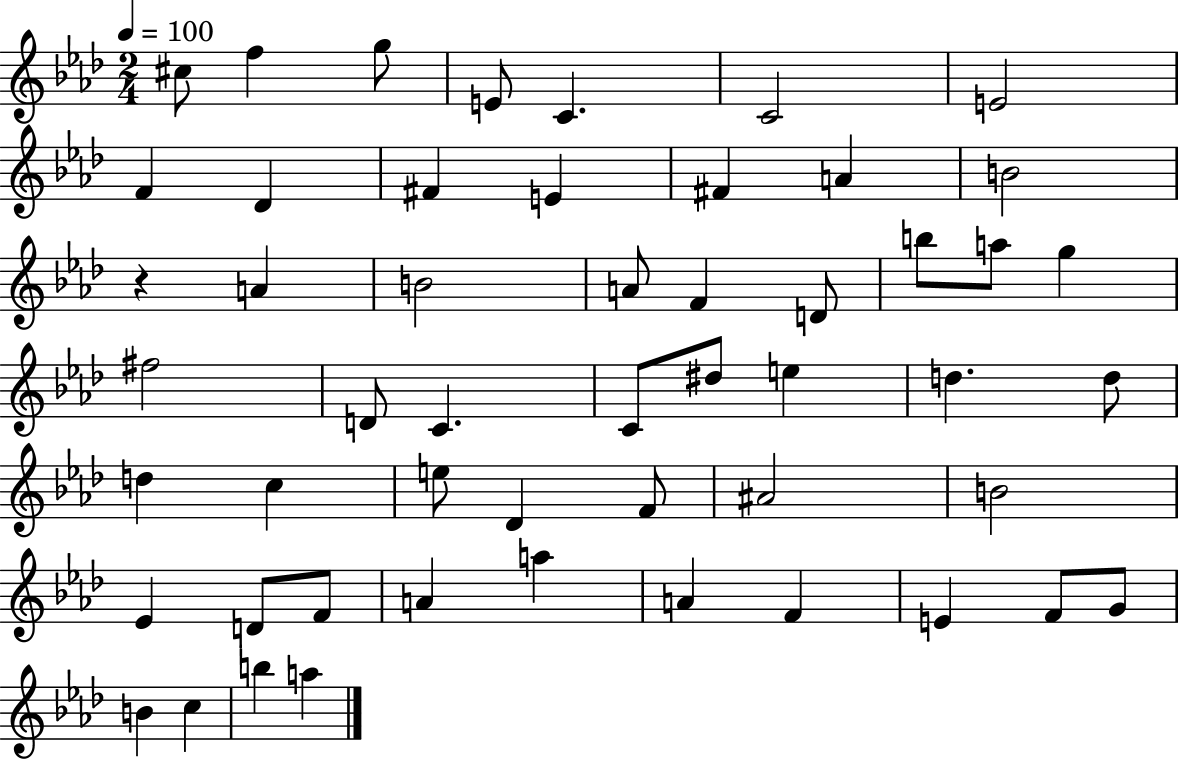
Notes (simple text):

C#5/e F5/q G5/e E4/e C4/q. C4/h E4/h F4/q Db4/q F#4/q E4/q F#4/q A4/q B4/h R/q A4/q B4/h A4/e F4/q D4/e B5/e A5/e G5/q F#5/h D4/e C4/q. C4/e D#5/e E5/q D5/q. D5/e D5/q C5/q E5/e Db4/q F4/e A#4/h B4/h Eb4/q D4/e F4/e A4/q A5/q A4/q F4/q E4/q F4/e G4/e B4/q C5/q B5/q A5/q